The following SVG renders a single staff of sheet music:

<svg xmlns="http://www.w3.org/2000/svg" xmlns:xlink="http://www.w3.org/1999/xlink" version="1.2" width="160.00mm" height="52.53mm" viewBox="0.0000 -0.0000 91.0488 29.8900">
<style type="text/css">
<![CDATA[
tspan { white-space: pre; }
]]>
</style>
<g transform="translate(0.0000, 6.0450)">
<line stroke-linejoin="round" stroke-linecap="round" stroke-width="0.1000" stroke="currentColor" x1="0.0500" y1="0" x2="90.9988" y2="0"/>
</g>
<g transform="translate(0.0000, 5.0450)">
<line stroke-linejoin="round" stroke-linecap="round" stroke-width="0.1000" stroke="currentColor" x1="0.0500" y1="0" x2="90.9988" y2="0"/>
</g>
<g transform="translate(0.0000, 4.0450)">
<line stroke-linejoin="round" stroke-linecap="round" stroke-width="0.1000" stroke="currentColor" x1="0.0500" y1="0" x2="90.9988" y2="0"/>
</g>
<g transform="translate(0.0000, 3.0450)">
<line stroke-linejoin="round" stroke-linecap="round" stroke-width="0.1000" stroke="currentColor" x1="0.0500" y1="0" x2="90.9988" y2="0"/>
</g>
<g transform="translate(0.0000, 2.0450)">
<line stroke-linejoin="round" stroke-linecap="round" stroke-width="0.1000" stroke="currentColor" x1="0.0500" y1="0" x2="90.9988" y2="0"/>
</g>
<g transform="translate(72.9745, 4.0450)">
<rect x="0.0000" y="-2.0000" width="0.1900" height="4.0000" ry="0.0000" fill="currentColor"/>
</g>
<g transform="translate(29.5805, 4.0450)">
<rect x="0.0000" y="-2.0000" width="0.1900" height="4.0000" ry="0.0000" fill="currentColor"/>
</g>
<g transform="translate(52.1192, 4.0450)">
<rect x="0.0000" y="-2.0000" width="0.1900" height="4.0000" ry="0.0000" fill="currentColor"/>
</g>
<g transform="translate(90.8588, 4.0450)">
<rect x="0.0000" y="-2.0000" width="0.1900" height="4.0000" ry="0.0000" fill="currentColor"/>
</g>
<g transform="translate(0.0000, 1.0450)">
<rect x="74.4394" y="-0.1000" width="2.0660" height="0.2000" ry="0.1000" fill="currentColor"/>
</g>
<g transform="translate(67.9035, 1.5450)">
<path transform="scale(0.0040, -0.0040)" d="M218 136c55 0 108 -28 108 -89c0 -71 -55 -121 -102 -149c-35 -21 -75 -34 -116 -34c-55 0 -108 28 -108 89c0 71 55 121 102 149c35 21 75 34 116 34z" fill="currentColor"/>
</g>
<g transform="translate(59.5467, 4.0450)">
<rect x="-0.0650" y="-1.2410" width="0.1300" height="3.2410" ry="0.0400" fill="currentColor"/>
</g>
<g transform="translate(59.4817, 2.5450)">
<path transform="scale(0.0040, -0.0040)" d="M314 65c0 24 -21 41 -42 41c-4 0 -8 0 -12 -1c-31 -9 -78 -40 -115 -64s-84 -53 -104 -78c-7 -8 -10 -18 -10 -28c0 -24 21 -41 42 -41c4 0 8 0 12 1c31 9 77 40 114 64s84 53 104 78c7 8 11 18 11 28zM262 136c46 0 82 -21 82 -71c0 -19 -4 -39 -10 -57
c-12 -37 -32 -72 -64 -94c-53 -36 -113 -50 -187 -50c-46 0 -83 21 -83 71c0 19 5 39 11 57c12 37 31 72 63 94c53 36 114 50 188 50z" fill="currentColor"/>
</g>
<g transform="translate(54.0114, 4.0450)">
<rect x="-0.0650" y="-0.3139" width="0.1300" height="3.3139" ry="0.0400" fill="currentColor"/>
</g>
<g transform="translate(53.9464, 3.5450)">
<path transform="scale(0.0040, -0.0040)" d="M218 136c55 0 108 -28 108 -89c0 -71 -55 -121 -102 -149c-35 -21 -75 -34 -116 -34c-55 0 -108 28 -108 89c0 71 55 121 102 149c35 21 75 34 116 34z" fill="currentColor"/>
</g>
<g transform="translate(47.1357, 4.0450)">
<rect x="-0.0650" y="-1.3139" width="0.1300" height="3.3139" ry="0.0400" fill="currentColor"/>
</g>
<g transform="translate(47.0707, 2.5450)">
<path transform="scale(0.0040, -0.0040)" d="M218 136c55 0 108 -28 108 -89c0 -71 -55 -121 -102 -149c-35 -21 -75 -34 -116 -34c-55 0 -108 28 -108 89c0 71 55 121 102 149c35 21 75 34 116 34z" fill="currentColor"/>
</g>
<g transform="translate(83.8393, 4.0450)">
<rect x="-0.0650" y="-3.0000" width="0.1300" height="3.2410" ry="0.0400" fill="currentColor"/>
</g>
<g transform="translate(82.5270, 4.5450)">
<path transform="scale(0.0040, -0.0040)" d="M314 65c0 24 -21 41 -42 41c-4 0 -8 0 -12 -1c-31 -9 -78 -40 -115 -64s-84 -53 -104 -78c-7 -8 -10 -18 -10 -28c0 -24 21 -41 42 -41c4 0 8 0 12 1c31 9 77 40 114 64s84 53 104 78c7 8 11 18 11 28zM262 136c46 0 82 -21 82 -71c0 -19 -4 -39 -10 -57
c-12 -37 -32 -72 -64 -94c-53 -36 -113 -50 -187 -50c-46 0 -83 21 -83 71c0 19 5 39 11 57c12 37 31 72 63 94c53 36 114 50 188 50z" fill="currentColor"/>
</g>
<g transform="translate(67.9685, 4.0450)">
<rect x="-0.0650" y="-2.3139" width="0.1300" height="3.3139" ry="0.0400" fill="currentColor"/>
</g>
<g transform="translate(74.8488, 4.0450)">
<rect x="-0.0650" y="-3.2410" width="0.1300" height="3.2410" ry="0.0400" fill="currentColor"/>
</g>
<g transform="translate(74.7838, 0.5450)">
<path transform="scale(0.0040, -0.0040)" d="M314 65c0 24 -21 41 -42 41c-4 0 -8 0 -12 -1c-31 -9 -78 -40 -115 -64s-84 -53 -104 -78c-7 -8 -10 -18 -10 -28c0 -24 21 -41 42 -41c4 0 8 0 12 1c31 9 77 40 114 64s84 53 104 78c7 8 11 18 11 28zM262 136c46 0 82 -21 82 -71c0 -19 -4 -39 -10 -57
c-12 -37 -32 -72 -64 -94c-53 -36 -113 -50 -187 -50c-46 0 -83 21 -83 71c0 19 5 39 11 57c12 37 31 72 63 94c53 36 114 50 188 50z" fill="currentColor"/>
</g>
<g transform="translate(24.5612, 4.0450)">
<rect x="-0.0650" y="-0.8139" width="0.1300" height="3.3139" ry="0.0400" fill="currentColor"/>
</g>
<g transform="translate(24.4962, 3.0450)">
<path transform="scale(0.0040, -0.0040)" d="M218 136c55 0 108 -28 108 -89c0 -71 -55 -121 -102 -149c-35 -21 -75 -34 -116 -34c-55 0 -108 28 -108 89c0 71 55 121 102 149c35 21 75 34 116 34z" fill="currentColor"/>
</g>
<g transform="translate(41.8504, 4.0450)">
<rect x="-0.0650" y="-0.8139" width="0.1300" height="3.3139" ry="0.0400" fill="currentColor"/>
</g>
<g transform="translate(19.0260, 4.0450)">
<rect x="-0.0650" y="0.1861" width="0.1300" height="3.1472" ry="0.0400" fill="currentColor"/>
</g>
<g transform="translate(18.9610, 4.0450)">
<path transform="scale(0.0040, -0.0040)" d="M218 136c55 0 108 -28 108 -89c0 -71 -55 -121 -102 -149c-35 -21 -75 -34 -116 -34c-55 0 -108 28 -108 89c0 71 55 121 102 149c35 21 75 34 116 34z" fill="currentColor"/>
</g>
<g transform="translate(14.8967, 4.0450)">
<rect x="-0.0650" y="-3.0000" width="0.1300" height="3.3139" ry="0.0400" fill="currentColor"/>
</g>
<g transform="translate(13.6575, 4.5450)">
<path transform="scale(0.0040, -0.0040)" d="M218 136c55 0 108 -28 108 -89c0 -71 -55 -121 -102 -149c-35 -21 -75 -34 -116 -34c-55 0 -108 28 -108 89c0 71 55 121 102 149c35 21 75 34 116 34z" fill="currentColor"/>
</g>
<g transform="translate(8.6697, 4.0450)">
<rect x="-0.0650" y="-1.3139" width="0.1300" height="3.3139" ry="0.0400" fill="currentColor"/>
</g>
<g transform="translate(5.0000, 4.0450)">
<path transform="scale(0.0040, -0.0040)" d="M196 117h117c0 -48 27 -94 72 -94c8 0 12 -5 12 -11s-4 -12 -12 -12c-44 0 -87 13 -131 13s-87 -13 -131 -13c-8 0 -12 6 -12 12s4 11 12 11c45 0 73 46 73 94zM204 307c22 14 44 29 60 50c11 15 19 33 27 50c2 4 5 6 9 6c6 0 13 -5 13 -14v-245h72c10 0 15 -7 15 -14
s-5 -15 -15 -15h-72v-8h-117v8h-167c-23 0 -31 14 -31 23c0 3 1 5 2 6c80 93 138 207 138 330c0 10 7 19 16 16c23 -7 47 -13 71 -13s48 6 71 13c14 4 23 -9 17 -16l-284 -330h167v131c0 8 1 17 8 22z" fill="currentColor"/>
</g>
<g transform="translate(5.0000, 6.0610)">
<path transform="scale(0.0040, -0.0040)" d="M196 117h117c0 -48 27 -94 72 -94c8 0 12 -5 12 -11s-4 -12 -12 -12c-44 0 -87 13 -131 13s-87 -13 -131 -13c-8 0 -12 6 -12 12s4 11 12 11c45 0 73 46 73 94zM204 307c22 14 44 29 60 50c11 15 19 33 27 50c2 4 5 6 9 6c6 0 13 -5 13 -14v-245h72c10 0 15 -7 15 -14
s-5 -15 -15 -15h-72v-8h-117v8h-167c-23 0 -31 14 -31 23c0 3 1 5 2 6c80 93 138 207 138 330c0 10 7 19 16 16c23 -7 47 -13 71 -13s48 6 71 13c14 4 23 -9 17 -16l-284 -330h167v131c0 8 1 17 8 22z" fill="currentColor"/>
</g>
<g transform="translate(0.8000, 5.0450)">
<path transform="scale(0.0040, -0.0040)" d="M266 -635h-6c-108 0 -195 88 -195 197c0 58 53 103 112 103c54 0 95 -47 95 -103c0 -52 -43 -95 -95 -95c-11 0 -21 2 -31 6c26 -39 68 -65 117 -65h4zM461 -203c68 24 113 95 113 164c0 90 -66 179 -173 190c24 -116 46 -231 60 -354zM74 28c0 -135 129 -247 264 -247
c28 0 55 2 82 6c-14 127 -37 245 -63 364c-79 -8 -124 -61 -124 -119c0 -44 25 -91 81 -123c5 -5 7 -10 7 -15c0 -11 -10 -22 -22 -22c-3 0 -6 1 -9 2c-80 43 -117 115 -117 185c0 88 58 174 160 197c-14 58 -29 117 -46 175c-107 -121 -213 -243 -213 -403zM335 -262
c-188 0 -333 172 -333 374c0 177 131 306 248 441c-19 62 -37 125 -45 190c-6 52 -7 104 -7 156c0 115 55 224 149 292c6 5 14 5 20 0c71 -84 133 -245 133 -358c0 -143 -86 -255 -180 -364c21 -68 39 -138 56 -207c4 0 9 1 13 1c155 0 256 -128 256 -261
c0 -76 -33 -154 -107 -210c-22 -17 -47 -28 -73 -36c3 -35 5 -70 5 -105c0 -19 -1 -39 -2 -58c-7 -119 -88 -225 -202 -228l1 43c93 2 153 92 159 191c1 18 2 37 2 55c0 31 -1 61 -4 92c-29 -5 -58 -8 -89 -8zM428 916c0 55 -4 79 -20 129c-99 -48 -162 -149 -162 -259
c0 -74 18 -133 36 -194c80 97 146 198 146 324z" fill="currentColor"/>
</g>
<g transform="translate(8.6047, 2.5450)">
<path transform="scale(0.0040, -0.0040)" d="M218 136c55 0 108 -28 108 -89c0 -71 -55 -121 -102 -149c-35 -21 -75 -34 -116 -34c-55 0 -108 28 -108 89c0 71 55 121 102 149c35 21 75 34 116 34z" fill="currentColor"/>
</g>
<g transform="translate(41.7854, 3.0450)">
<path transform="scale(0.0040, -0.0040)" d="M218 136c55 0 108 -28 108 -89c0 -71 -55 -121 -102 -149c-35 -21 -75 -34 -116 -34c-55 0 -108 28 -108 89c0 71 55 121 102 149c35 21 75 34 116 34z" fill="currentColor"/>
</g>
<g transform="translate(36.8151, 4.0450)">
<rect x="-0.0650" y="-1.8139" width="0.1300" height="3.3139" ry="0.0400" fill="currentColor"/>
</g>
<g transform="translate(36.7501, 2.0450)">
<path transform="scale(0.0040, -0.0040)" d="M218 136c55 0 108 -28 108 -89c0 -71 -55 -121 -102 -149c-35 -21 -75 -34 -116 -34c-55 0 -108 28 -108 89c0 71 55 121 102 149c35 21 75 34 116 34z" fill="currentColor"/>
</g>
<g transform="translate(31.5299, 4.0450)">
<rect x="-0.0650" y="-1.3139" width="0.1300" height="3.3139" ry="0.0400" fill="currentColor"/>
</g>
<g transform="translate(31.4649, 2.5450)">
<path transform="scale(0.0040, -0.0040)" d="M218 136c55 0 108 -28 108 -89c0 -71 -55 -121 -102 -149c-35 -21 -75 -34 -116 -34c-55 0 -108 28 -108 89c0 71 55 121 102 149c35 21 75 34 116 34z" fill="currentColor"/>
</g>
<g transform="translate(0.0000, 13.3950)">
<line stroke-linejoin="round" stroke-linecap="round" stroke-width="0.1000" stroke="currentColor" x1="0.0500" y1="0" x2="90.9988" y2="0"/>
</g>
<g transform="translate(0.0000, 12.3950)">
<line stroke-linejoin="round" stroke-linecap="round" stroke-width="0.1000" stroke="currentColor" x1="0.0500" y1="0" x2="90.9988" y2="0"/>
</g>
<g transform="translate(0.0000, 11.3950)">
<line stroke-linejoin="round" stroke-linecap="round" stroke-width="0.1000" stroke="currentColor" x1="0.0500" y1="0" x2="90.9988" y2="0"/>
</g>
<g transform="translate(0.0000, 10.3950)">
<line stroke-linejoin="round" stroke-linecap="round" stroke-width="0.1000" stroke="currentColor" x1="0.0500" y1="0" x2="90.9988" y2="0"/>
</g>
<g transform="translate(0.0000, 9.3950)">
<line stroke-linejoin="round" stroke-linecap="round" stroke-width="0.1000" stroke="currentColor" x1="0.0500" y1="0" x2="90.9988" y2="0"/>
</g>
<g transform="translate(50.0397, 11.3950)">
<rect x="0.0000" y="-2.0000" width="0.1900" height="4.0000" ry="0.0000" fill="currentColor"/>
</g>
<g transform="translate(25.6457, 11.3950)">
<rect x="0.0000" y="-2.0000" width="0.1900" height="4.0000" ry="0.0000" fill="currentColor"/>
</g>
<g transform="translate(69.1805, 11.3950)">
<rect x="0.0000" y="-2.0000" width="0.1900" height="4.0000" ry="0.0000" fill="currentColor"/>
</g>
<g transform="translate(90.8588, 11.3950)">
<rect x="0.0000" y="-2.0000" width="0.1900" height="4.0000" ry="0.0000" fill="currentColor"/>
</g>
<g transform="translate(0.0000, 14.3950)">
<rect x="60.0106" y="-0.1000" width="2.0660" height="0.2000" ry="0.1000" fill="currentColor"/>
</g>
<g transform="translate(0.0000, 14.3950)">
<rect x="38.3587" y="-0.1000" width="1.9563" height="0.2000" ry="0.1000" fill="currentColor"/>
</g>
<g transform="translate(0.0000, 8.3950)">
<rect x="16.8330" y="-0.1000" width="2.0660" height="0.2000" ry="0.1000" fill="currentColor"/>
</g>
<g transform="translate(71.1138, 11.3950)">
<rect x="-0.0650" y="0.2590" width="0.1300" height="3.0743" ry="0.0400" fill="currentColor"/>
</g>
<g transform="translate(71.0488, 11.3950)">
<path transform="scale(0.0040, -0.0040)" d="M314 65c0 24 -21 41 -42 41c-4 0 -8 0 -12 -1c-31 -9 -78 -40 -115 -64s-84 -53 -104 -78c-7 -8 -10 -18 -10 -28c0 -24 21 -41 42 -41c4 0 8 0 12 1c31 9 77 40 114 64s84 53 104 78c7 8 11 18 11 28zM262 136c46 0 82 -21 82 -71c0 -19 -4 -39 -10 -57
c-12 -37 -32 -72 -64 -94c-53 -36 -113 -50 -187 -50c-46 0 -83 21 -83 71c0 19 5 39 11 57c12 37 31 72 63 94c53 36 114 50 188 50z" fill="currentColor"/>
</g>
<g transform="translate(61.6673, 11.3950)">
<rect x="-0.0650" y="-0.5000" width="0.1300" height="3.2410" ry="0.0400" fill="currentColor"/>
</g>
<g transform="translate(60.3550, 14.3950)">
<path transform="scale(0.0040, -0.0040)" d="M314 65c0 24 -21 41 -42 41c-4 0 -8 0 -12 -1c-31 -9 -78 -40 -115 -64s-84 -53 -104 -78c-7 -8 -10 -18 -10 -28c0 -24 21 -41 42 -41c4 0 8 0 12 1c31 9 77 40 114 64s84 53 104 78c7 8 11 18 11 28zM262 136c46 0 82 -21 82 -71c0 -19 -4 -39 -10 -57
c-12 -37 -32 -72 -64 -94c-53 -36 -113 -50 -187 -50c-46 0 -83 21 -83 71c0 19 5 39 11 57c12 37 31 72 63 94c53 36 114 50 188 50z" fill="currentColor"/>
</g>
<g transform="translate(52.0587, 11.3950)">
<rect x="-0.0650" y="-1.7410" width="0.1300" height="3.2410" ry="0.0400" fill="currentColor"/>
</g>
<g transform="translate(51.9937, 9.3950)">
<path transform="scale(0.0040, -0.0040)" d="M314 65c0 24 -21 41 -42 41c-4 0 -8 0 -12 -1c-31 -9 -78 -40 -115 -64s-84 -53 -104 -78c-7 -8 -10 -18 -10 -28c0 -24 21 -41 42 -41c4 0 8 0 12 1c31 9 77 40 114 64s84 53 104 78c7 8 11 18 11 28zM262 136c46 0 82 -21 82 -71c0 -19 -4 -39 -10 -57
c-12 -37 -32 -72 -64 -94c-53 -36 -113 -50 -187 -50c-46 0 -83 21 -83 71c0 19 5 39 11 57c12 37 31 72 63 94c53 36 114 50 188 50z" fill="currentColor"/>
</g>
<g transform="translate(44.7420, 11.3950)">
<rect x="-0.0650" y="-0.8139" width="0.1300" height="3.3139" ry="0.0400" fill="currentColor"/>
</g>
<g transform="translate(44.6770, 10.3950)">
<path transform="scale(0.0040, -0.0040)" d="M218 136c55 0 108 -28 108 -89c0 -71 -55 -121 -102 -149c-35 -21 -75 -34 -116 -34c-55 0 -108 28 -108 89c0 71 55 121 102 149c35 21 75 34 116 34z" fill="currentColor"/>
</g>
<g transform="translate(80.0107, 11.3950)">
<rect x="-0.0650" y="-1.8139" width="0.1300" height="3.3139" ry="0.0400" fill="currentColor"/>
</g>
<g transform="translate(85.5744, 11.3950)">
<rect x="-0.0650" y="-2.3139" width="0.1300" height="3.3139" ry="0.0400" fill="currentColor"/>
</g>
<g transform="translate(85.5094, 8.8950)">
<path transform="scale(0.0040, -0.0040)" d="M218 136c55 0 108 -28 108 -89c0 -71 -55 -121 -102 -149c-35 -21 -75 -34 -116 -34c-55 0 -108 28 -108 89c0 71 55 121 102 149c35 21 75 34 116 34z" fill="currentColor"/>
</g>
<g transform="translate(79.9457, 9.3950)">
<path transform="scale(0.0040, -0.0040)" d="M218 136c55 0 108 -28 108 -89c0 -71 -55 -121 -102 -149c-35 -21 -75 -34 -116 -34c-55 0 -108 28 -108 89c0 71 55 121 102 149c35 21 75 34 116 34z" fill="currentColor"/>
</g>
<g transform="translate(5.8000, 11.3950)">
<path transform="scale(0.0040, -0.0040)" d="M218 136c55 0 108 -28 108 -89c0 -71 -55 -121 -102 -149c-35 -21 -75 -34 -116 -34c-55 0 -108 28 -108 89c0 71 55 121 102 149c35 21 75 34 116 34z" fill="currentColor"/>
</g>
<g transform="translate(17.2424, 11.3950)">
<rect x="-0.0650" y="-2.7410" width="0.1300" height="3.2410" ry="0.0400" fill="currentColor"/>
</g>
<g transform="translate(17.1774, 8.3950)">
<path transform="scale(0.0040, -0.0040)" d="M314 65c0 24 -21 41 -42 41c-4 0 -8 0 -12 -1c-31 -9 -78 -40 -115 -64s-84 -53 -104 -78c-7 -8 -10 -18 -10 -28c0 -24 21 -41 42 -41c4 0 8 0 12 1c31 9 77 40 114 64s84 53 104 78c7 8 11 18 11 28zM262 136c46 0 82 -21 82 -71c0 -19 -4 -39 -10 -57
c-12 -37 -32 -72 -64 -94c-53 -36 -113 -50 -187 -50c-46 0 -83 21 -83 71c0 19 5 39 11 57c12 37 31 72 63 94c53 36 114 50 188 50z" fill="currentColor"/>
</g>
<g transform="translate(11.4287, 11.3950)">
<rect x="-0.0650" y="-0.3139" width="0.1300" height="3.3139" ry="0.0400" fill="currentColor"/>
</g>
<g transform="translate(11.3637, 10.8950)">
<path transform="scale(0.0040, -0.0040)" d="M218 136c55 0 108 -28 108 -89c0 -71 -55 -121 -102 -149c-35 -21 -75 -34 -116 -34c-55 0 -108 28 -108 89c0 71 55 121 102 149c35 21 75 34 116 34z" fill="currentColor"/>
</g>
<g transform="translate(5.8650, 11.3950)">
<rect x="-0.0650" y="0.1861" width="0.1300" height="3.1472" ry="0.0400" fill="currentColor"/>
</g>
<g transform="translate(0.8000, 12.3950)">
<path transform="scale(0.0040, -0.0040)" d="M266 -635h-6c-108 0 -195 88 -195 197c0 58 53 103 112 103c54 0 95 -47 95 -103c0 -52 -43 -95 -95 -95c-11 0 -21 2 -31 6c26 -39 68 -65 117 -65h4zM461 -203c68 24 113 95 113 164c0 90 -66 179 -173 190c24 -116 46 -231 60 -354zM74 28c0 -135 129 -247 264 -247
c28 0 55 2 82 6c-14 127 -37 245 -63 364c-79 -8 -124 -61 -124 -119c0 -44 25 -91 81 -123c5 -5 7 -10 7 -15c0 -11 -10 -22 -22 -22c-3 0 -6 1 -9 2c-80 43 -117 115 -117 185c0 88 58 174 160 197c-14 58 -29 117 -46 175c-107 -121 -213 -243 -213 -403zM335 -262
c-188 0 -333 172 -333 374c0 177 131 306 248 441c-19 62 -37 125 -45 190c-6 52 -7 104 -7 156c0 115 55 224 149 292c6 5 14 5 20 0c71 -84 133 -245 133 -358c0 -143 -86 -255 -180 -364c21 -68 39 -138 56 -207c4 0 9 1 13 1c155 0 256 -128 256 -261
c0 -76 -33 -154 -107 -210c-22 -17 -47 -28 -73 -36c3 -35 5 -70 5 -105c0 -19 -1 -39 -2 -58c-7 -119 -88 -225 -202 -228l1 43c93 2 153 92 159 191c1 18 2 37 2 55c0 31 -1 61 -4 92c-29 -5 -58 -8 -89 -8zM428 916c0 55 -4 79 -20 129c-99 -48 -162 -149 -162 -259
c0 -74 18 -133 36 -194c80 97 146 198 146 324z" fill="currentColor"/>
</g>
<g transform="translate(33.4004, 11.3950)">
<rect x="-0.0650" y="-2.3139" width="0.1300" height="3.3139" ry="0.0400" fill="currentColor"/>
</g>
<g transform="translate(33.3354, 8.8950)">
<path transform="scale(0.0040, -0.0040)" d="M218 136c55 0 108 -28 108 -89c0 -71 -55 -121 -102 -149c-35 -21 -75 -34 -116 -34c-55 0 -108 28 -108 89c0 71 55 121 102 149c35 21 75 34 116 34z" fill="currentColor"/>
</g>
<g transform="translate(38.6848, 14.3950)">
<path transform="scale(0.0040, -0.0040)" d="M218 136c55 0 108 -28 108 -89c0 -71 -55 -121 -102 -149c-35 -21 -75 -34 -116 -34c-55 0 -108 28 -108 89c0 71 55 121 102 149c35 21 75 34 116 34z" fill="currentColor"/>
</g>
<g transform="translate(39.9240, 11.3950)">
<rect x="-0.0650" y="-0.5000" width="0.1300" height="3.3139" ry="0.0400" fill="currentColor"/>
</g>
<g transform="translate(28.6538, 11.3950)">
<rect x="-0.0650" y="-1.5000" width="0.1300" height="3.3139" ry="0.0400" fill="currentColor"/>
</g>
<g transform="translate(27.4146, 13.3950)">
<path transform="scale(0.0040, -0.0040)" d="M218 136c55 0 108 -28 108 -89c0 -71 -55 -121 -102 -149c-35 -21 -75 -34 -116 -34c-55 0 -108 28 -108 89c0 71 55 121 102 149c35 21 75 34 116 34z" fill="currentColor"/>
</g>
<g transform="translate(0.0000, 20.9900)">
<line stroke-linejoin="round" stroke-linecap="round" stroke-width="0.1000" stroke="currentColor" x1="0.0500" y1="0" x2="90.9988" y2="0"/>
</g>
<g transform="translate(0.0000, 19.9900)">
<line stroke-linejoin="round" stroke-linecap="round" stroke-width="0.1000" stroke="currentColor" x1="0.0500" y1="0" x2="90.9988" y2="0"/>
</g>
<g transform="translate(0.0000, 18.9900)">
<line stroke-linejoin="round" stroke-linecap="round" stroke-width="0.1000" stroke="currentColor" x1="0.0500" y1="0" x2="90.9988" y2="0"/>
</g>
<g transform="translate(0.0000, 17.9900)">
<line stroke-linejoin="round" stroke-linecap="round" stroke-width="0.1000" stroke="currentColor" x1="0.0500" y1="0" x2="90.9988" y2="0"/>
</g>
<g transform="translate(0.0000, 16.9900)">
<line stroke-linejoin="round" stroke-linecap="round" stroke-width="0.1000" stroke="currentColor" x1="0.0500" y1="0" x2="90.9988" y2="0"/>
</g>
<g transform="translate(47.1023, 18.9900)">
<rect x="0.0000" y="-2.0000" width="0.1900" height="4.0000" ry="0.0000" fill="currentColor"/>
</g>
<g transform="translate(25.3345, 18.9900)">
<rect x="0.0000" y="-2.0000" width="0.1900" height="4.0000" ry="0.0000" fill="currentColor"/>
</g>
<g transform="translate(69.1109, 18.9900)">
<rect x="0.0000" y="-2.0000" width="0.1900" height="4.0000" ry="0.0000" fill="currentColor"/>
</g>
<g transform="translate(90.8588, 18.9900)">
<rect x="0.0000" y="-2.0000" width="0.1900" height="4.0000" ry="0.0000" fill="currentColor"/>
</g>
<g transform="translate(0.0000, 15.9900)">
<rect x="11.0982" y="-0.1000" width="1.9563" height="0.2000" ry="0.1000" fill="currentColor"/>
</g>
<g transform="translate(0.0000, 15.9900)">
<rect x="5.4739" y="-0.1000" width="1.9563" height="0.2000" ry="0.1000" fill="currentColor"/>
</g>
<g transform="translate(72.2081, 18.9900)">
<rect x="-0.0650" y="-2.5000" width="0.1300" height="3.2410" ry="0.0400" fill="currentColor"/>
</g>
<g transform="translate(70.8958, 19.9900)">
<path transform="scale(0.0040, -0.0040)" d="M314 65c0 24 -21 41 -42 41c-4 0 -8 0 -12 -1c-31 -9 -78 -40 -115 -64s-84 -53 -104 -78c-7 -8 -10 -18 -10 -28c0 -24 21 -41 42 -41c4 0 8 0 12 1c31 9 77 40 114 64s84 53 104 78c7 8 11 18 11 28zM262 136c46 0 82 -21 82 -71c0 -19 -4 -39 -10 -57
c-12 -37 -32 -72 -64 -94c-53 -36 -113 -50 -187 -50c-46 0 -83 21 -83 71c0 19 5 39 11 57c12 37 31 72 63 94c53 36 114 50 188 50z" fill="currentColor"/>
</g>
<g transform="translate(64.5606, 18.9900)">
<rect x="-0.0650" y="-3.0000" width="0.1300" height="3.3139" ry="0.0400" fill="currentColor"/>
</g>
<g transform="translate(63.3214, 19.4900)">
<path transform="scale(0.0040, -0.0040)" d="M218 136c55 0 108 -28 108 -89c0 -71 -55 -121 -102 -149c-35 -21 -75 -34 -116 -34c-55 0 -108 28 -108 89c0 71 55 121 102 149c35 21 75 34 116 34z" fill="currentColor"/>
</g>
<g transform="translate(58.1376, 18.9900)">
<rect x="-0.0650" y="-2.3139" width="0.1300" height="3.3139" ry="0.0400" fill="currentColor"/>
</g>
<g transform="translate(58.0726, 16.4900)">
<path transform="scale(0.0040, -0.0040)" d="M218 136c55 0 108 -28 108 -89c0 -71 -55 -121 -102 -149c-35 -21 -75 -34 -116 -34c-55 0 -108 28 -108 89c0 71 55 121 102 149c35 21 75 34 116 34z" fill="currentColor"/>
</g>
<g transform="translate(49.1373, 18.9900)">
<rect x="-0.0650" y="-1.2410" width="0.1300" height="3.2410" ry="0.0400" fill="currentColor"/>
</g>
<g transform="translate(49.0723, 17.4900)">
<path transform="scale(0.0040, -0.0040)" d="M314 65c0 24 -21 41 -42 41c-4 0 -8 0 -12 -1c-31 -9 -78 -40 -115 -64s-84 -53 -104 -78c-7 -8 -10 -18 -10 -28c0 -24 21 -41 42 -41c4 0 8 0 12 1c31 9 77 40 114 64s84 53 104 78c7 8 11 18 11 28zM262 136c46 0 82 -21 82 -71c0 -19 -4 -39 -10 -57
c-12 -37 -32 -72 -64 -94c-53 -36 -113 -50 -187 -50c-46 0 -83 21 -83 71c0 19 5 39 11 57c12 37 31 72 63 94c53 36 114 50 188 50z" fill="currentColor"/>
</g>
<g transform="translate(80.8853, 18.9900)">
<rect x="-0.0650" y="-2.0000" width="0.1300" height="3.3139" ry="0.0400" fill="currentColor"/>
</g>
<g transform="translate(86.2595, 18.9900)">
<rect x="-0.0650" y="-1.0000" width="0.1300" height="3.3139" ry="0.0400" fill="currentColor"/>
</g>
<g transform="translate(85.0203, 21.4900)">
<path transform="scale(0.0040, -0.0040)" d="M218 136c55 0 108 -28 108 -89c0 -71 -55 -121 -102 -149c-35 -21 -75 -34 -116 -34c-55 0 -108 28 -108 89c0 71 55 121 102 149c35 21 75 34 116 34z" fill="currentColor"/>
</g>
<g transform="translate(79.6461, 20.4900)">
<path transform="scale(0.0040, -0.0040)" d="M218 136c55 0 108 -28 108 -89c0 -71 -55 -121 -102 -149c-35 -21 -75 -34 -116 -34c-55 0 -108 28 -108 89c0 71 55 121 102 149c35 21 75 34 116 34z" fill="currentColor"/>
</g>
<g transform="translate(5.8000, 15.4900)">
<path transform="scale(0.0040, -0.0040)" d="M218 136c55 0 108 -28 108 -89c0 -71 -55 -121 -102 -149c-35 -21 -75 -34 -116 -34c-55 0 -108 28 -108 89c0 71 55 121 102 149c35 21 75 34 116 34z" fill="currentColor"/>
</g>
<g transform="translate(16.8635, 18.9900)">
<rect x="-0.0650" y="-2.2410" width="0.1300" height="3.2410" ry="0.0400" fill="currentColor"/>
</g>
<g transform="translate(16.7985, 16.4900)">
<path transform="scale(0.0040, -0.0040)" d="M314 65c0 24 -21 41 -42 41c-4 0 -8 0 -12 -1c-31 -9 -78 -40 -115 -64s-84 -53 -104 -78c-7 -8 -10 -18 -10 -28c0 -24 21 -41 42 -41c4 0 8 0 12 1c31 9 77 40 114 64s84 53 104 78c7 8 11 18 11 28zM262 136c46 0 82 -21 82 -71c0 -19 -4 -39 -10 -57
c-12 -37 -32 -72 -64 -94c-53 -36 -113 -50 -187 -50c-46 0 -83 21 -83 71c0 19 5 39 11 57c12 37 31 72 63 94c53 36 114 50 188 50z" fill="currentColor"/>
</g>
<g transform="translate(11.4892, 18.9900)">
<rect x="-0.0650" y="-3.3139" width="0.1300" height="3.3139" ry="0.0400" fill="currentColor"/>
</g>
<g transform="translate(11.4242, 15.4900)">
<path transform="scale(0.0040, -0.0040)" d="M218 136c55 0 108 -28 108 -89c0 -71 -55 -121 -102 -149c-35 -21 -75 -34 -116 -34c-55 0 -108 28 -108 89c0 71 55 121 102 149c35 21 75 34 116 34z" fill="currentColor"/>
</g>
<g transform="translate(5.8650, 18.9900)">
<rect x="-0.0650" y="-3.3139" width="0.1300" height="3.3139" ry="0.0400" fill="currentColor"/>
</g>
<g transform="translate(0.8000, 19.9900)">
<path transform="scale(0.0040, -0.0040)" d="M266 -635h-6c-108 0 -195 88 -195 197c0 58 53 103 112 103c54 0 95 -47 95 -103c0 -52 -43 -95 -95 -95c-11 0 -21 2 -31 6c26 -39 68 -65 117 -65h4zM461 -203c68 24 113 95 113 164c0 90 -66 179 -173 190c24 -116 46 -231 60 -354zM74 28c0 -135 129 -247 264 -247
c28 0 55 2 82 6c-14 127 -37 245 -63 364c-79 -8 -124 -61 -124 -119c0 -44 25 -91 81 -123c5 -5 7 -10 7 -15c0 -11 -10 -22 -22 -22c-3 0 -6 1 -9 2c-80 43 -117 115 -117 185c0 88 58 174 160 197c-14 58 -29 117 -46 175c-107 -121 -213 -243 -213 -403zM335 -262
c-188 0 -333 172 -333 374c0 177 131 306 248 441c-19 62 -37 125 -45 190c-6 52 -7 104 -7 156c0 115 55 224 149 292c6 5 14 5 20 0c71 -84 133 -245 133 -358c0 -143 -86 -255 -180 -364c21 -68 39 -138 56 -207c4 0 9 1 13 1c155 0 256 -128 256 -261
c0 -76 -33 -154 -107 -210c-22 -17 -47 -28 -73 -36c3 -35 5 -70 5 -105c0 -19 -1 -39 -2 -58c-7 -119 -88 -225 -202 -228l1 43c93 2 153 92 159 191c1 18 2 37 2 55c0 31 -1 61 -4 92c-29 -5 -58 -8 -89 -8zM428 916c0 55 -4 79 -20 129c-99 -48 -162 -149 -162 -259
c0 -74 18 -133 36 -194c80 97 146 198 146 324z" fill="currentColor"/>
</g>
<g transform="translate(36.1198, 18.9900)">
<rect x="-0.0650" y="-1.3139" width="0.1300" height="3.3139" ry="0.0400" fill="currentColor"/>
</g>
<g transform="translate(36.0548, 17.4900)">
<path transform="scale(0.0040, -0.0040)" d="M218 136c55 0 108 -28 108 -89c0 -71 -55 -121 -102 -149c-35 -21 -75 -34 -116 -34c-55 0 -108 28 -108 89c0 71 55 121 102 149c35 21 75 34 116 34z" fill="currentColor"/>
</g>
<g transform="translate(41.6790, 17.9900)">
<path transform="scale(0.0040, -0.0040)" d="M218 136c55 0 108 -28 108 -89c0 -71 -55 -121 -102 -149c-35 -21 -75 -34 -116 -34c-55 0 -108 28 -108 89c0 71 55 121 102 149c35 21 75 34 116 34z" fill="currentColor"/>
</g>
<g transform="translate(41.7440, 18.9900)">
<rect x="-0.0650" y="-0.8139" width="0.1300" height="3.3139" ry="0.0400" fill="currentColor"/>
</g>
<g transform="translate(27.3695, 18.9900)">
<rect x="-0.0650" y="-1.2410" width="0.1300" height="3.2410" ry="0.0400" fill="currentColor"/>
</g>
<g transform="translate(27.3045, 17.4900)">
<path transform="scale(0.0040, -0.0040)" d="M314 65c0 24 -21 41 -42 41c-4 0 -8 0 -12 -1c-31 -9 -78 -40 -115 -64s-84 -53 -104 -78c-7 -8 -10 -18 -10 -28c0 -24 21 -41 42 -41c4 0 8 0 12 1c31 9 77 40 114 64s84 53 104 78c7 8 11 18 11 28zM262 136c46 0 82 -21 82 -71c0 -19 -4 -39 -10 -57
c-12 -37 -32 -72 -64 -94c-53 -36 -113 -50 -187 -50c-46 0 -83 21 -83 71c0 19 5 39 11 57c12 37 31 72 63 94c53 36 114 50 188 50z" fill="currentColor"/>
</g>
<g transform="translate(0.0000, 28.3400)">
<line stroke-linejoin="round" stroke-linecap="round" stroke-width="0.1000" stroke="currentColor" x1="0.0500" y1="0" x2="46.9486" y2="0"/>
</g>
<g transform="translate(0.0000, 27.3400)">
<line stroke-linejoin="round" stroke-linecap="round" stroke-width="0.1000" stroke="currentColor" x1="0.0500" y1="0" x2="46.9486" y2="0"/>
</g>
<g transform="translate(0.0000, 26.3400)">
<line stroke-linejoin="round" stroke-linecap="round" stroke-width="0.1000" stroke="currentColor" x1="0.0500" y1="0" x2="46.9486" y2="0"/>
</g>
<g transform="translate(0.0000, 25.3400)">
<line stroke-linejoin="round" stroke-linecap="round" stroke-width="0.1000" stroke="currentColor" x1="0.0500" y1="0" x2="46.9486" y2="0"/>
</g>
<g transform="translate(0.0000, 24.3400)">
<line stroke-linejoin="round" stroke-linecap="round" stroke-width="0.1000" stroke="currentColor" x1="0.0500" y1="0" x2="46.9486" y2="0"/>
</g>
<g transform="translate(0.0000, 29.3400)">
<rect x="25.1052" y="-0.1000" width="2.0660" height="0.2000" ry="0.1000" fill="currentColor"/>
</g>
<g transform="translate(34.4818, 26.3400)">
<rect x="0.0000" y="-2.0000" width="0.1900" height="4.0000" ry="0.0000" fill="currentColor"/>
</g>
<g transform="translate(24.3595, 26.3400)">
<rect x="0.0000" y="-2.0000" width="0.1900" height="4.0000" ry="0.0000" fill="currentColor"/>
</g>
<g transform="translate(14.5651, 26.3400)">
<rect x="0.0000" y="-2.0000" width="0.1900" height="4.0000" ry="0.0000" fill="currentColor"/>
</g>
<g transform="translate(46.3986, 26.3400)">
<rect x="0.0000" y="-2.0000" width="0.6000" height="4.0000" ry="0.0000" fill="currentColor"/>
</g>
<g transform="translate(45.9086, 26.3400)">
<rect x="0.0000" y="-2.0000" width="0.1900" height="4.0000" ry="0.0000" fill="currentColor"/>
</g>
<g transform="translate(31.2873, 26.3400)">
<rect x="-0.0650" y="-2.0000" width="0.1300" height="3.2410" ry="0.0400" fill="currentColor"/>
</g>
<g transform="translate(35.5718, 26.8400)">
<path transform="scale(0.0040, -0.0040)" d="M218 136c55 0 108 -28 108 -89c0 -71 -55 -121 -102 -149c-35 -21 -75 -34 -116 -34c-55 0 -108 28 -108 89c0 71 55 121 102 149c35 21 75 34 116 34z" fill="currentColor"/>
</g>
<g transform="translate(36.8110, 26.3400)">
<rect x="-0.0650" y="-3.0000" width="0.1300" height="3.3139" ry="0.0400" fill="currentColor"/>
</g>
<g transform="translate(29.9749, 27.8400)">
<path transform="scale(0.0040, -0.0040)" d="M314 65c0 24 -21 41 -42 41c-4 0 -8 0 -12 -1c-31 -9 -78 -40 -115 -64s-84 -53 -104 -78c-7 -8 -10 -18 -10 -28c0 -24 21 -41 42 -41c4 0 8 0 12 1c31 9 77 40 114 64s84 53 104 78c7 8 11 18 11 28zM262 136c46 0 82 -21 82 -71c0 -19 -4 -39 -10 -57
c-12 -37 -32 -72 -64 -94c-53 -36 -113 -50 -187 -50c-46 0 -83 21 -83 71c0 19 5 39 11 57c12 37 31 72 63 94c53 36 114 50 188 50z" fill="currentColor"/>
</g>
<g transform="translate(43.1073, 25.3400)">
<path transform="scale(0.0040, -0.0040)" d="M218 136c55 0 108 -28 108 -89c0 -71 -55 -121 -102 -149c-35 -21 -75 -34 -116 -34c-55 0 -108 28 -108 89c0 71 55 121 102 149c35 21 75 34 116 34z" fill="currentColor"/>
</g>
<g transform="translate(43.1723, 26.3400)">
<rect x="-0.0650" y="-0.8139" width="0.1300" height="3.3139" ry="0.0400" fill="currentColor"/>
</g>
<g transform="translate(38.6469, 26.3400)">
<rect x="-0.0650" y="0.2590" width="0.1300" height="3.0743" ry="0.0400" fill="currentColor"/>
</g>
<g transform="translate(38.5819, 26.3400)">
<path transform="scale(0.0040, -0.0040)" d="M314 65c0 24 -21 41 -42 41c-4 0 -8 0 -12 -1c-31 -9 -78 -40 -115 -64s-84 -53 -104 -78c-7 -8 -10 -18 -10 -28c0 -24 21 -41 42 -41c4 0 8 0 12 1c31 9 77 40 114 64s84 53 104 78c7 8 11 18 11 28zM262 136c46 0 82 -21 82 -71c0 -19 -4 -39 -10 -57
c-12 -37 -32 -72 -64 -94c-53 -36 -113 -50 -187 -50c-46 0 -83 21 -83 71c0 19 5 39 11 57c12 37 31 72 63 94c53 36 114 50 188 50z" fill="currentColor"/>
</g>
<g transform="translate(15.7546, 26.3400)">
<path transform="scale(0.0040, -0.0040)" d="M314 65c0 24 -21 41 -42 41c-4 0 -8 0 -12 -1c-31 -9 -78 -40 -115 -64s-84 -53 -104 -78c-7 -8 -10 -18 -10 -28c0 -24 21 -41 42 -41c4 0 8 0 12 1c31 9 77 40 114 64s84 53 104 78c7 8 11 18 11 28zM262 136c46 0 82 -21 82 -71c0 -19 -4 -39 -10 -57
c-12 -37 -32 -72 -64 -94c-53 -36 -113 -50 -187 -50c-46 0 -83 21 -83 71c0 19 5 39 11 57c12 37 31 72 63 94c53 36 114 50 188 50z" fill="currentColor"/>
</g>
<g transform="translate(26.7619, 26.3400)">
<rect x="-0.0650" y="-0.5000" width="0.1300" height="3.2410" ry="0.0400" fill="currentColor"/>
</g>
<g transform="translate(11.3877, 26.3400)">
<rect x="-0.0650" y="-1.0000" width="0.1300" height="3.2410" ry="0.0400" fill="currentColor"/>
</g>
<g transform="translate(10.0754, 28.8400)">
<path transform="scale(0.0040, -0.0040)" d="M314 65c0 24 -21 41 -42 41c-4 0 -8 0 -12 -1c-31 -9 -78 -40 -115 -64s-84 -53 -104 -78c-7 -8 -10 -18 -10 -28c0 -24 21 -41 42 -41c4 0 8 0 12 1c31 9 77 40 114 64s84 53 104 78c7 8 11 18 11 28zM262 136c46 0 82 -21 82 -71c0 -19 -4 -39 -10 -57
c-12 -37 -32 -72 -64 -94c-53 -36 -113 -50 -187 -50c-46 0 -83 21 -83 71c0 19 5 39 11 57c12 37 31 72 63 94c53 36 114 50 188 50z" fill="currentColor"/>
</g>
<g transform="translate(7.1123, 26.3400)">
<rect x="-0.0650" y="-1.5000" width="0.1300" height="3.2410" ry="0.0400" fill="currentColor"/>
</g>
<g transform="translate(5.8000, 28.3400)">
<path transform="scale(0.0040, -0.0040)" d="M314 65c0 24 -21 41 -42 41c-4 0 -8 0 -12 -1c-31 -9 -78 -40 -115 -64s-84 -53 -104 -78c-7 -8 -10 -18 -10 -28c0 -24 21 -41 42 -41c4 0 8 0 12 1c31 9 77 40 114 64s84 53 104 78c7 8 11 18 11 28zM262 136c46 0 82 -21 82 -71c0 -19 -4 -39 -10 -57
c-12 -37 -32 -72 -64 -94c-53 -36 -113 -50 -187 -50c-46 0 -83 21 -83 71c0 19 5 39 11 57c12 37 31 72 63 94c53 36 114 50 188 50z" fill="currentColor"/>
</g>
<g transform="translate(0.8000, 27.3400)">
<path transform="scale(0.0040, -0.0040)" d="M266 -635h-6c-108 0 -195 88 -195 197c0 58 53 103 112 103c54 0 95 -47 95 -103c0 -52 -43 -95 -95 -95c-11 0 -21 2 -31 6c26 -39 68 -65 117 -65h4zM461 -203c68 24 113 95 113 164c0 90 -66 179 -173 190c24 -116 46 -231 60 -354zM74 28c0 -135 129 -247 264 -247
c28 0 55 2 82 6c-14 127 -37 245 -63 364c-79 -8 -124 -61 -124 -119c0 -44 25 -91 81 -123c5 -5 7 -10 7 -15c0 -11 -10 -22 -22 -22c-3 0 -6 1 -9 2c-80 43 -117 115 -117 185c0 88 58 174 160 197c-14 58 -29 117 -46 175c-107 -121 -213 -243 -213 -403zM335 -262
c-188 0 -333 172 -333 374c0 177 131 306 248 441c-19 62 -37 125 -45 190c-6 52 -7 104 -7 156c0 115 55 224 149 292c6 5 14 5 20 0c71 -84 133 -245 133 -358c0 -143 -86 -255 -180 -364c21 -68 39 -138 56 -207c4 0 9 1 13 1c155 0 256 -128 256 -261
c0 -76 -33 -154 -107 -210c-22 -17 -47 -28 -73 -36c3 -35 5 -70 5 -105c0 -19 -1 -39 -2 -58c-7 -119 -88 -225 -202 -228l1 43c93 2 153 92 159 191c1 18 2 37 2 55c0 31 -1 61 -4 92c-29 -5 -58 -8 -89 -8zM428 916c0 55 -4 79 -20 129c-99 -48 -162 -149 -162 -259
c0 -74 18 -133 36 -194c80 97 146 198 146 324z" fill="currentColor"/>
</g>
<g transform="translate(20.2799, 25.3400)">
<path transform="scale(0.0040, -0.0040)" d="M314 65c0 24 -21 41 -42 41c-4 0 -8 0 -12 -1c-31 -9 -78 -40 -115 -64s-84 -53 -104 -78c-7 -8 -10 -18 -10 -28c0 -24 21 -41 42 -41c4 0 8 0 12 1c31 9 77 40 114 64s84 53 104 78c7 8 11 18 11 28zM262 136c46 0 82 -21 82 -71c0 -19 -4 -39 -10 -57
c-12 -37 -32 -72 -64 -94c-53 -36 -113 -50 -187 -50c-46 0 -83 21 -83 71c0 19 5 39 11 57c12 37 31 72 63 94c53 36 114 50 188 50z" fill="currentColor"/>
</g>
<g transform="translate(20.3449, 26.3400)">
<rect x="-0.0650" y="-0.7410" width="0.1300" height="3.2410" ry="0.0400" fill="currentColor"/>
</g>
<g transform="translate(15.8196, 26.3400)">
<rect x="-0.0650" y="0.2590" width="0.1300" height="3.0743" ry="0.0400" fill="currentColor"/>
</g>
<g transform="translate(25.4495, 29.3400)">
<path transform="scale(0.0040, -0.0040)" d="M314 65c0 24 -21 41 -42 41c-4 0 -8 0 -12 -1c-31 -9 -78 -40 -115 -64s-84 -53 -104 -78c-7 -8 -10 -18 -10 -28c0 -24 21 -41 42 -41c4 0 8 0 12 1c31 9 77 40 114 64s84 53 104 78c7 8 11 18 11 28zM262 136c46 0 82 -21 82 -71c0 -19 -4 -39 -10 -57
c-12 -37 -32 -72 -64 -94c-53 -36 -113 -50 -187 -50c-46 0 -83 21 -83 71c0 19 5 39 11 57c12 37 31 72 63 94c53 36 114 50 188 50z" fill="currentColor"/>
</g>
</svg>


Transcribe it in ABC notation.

X:1
T:
M:4/4
L:1/8
K:C
e2 A2 B2 d2 | e2 f2 d2 e2 | c2 e4 g2 | b4 A4 |
B2 c2 a4 | E2 g2 C2 d2 | f4 C4 | B4 f2 g2 |
b2 b2 g4 | e4 e2 d2 | e4 g2 A2 | G4 F2 D2 |
E4 D4 | B4 d4 | C4 F4 | A2 B4 d2 |]